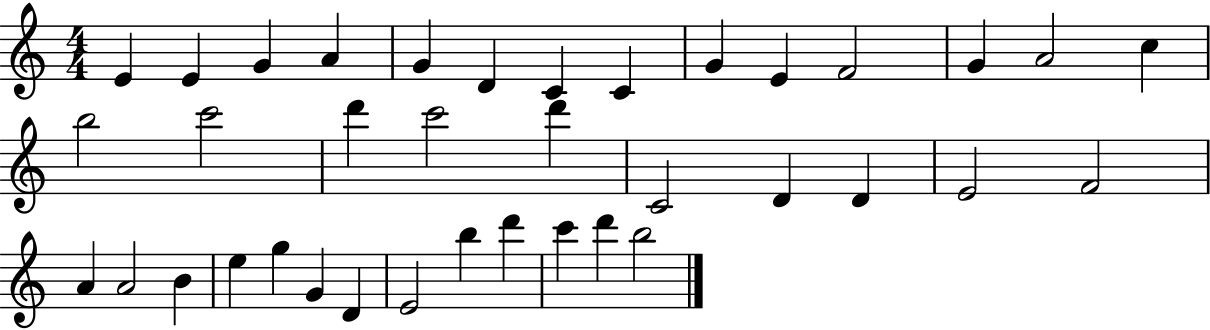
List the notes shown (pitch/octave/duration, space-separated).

E4/q E4/q G4/q A4/q G4/q D4/q C4/q C4/q G4/q E4/q F4/h G4/q A4/h C5/q B5/h C6/h D6/q C6/h D6/q C4/h D4/q D4/q E4/h F4/h A4/q A4/h B4/q E5/q G5/q G4/q D4/q E4/h B5/q D6/q C6/q D6/q B5/h